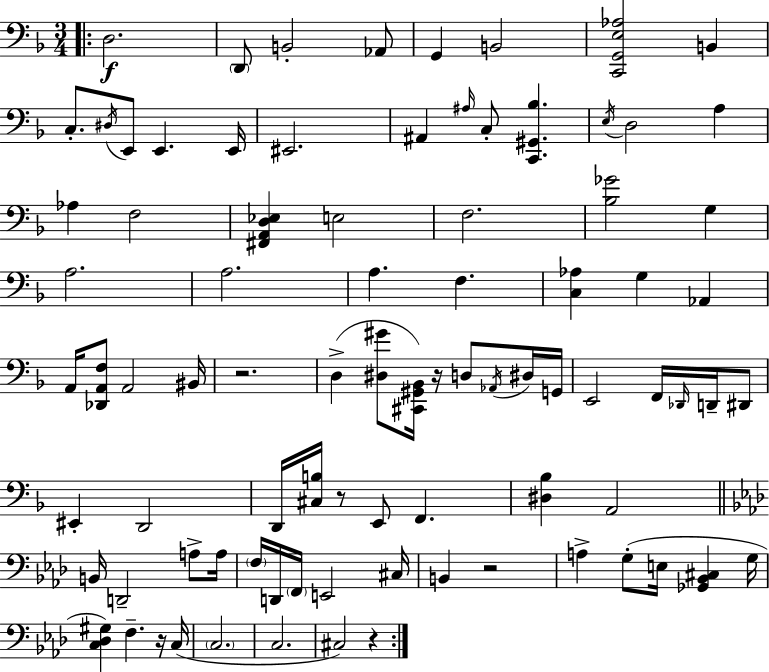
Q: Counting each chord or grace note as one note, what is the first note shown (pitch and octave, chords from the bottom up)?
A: D3